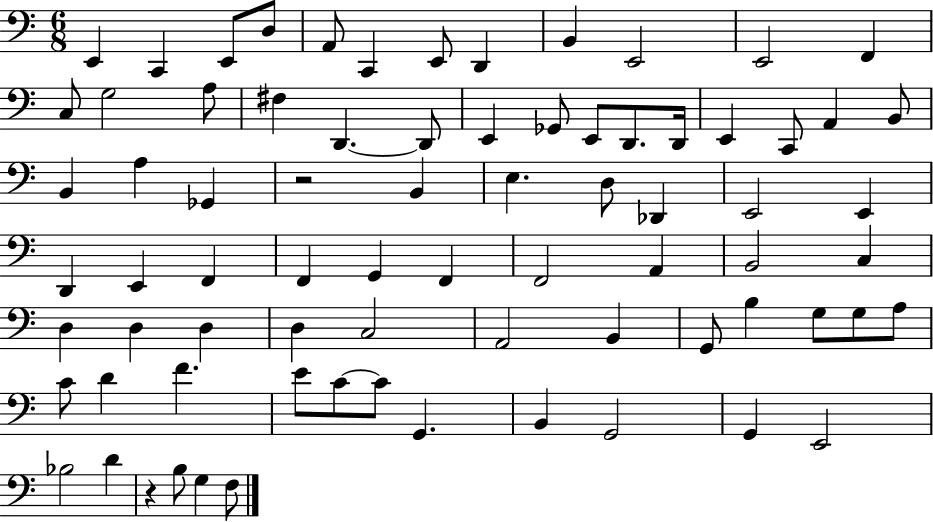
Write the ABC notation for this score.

X:1
T:
M:6/8
L:1/8
K:C clef=bass
E,,2 C,,2 E,, D, | A,, C,,2 E,, D,,2 | B,,2 E,,4 | E,,4 F,,2 |
C, G,4 A, | ^F,2 D,,3- D,, | E,,2 _G,, E,, D,,3/2 D,,/2 | E,,2 C,, A,,2 B,, |
B,,2 A,2 _G,,2 | z4 B,,2 | E,3 D, _D,,2 | E,,4 E,,2 |
D,,2 E,,2 F,,2 | F,,2 G,,2 F,,2 | F,,4 A,,2 | B,,4 C,2 |
D,2 D,2 D,2 | D,2 C,4 | A,,4 B,,2 | G,, B,2 G, G, A, |
C D2 F3 | E C- C G,,3 | B,,2 G,,4 | G,,2 E,,4 |
_B,4 D2 | z2 B, G,2 F, |]